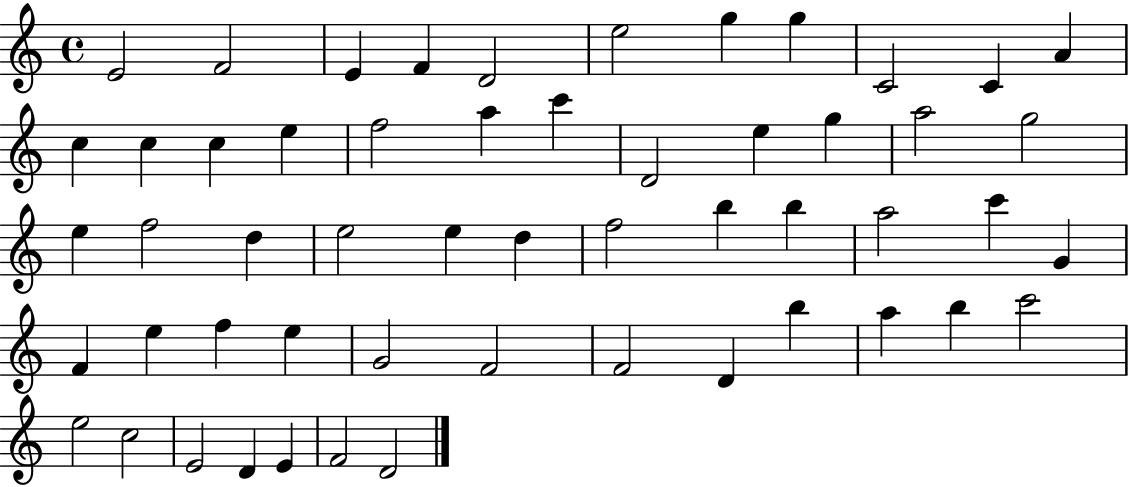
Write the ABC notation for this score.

X:1
T:
M:C
L:1/8
K:C
E4 F4 | E2 F2 D4 | e4 g2 g2 | C4 C2 A2 |
c2 c2 c2 e2 | f4 a2 c'2 | D4 e2 g2 | a4 g4 |
e2 f4 d2 | e4 e2 d2 | f4 b2 b2 | a4 c'2 G2 |
F2 e2 f2 e2 | G4 F4 | F4 D2 b2 | a2 b2 c'4 |
e4 c4 | E4 D2 E2 | F4 D4 |]